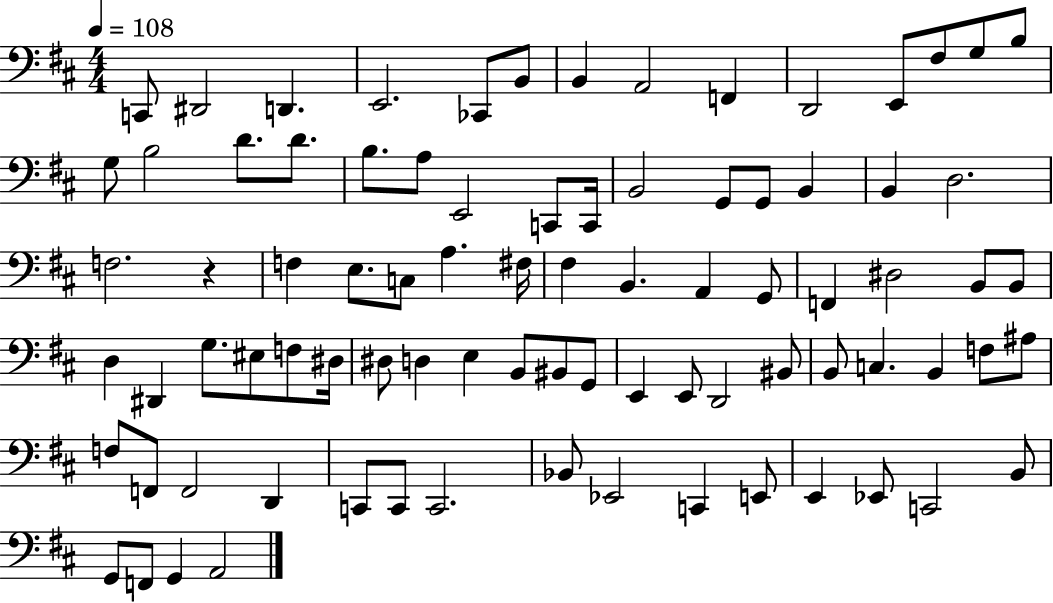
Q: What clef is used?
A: bass